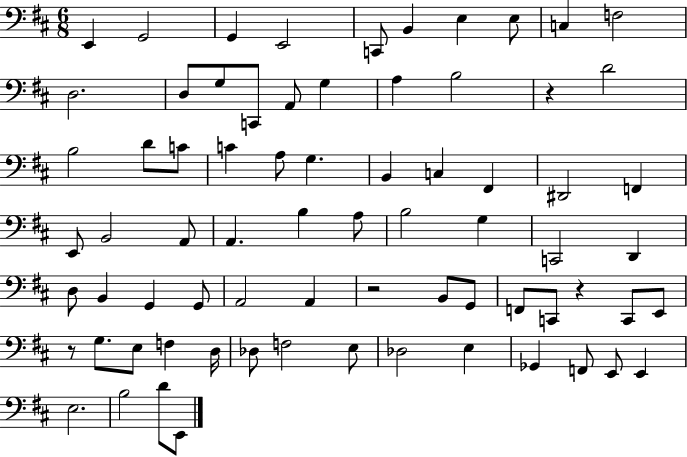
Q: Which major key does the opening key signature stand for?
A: D major